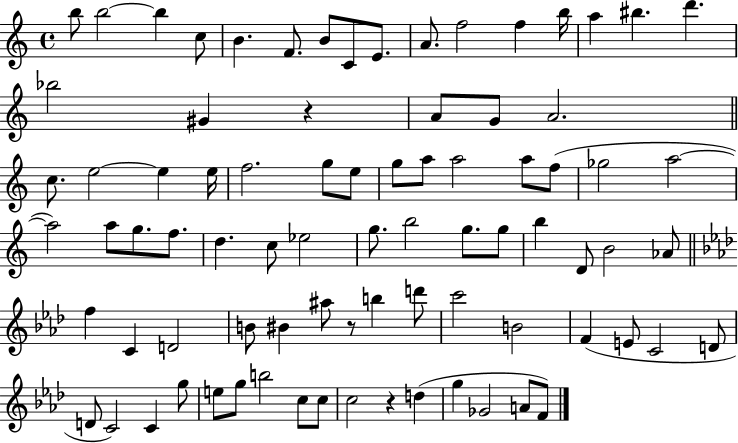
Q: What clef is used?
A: treble